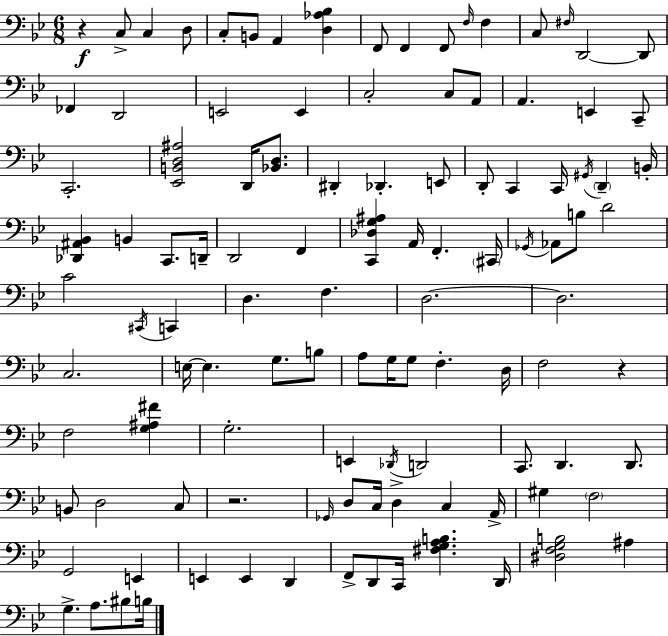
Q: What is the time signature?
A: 6/8